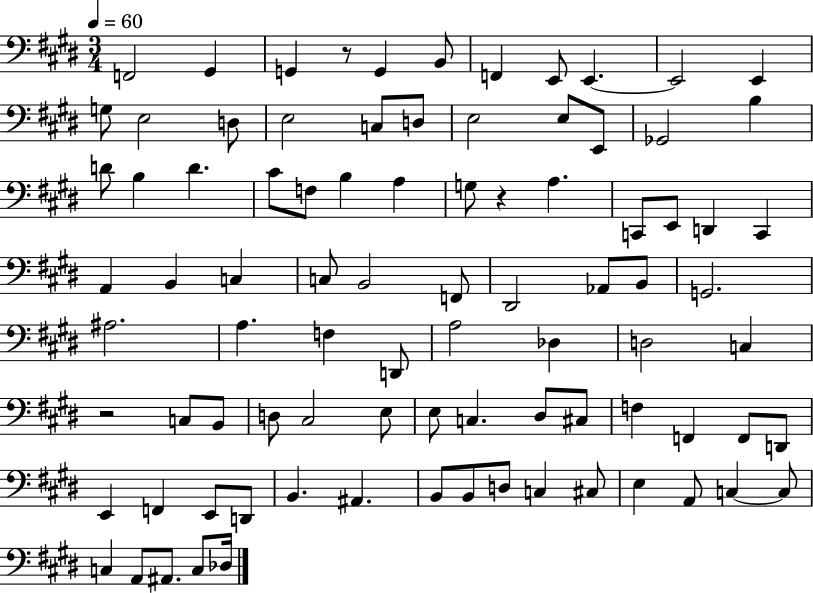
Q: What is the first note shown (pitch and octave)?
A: F2